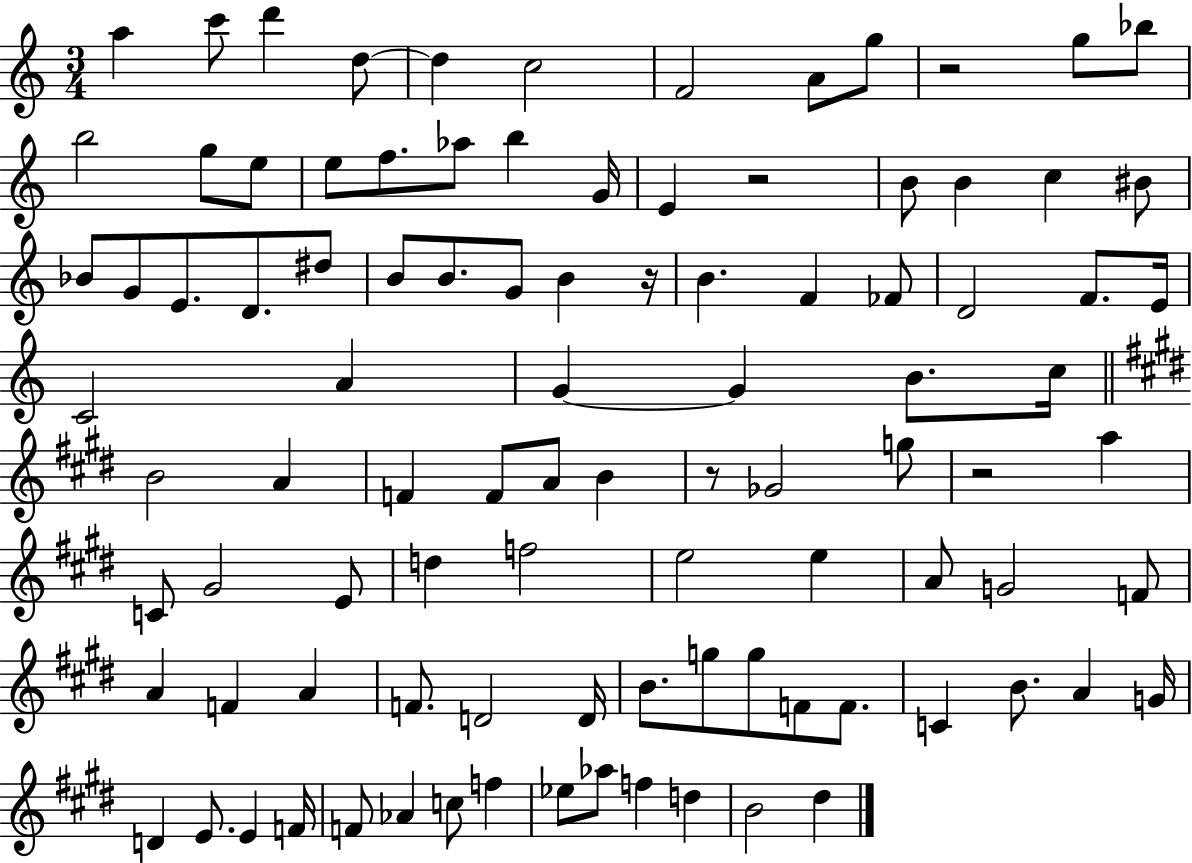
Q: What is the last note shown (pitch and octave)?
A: D#5